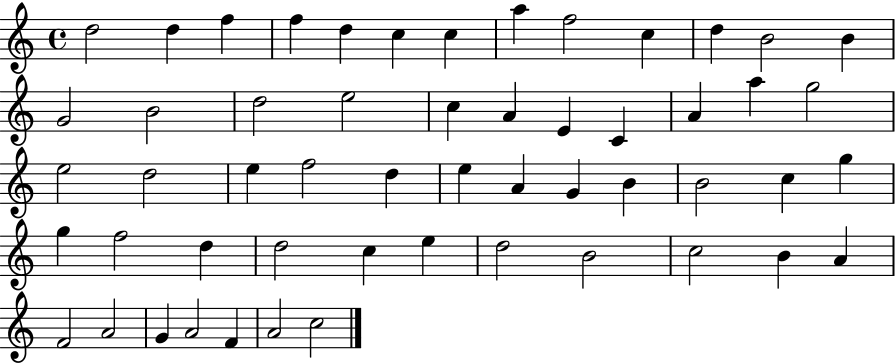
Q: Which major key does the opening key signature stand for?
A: C major